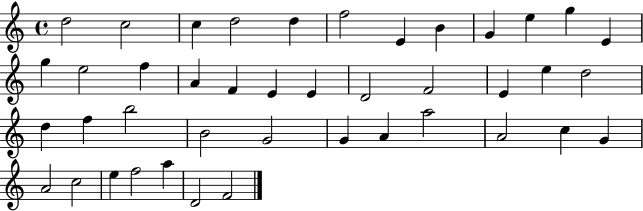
D5/h C5/h C5/q D5/h D5/q F5/h E4/q B4/q G4/q E5/q G5/q E4/q G5/q E5/h F5/q A4/q F4/q E4/q E4/q D4/h F4/h E4/q E5/q D5/h D5/q F5/q B5/h B4/h G4/h G4/q A4/q A5/h A4/h C5/q G4/q A4/h C5/h E5/q F5/h A5/q D4/h F4/h